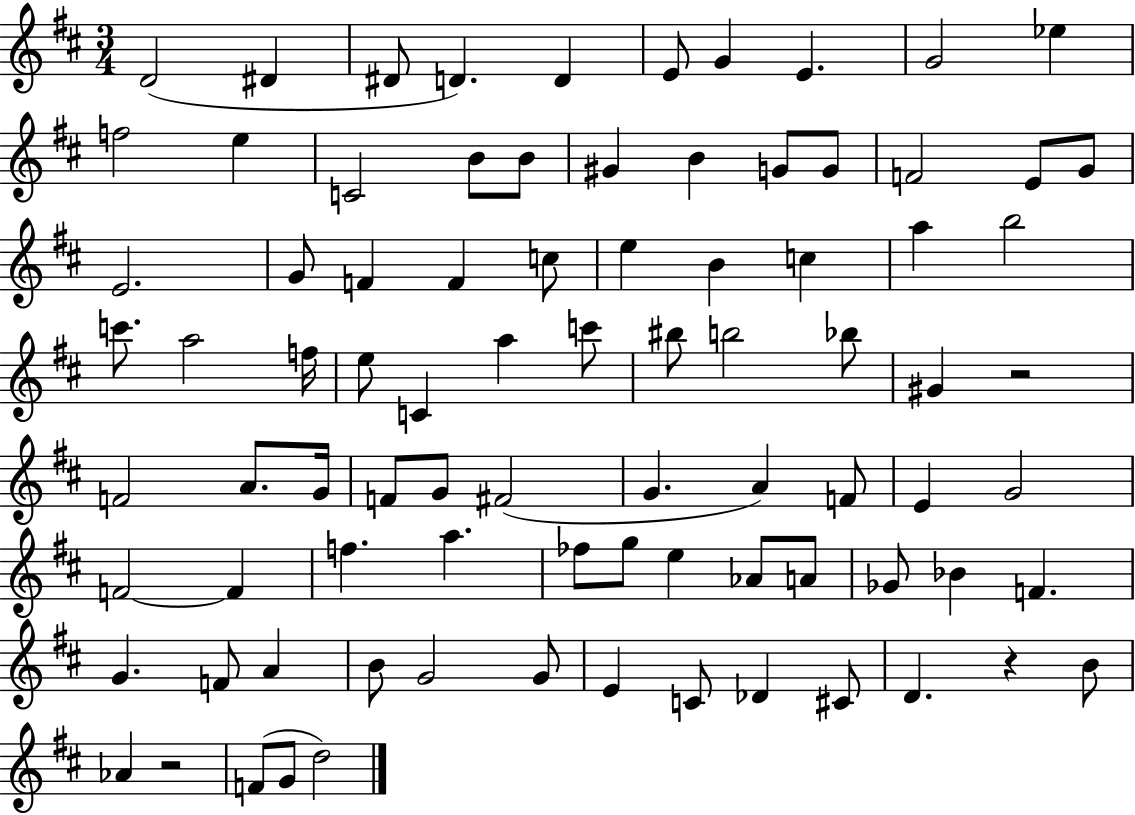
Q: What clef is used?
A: treble